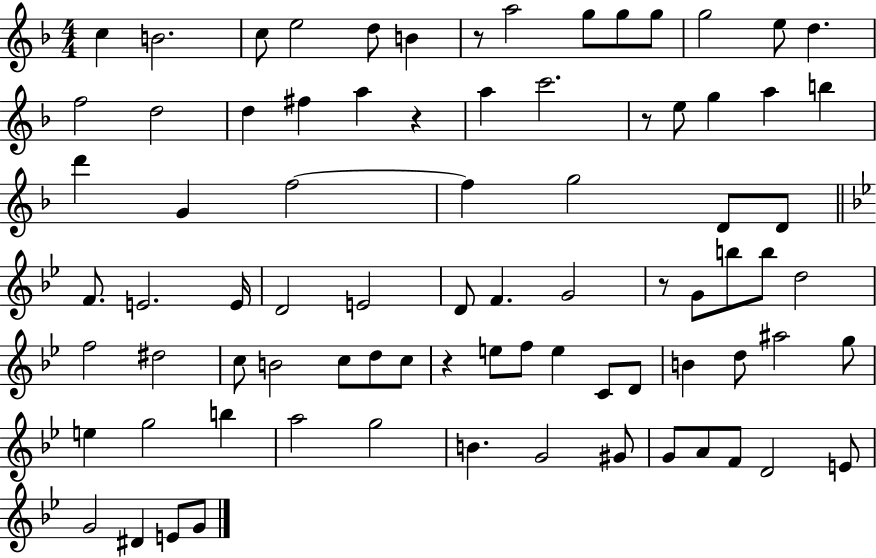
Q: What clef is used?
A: treble